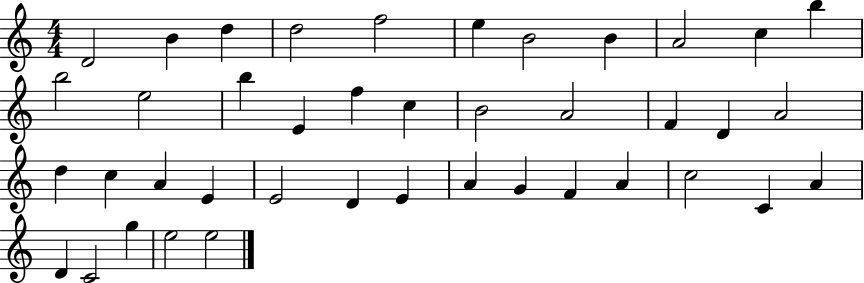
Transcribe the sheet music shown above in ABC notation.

X:1
T:
M:4/4
L:1/8
K:C
D4 B2 d2 | d4 f4 | e2 B4 B2 | A4 c2 b2 |
b4 e4 | b2 E2 f2 c2 | B4 A4 | F2 D2 A4 |
d2 c2 A2 E2 | E4 D2 E2 | A2 G2 F2 A2 | c4 C2 A2 |
D2 C4 g2 | e4 e4 |]